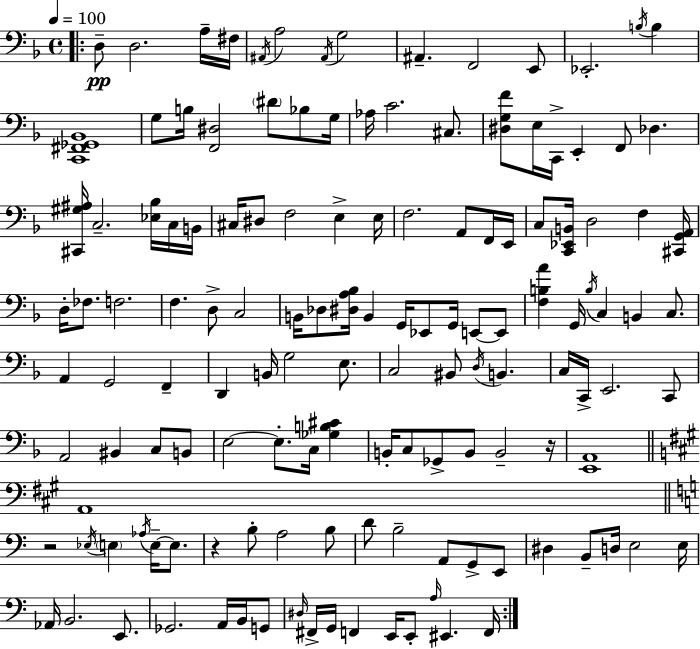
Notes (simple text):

D3/e D3/h. A3/s F#3/s {A#2/s} A3/h {A#2/s} G3/h A#2/q. F2/h E2/e Eb2/h. {B3/s} B3/q [C2,F#2,Gb2,Bb2]/w G3/e B3/s [F2,D#3]/h D#4/e Bb3/e G3/s Ab3/s C4/h. C#3/e. [D#3,G3,F4]/e E3/s C2/s E2/q F2/e Db3/q. [C#2,G#3,A#3]/s C3/h. [Eb3,Bb3]/s C3/s B2/s C#3/s D#3/e F3/h E3/q E3/s F3/h. A2/e F2/s E2/s C3/e [C2,Eb2,B2]/s D3/h F3/q [C#2,G2,A2]/s D3/s Fb3/e. F3/h. F3/q. D3/e C3/h B2/s Db3/e [D#3,A3,Bb3]/s B2/q G2/s Eb2/e G2/s E2/e E2/e [F3,B3,A4]/q G2/s {B3/s} C3/q B2/q C3/e. A2/q G2/h F2/q D2/q B2/s G3/h E3/e. C3/h B#2/e {D3/s} B2/q. C3/s C2/s E2/h. C2/e A2/h B#2/q C3/e B2/e E3/h E3/e. C3/s [Gb3,B3,C#4]/q B2/s C3/e Gb2/e B2/e B2/h R/s [E2,A2]/w A2/w R/h {Eb3/s} E3/q {Ab3/s} E3/s E3/e. R/q B3/e A3/h B3/e D4/e B3/h A2/e G2/e E2/e D#3/q B2/e D3/s E3/h E3/s Ab2/s B2/h. E2/e. Gb2/h. A2/s B2/s G2/e {D#3/s} F#2/s G2/s F2/q E2/s E2/e {A3/s} E#2/q. F2/s